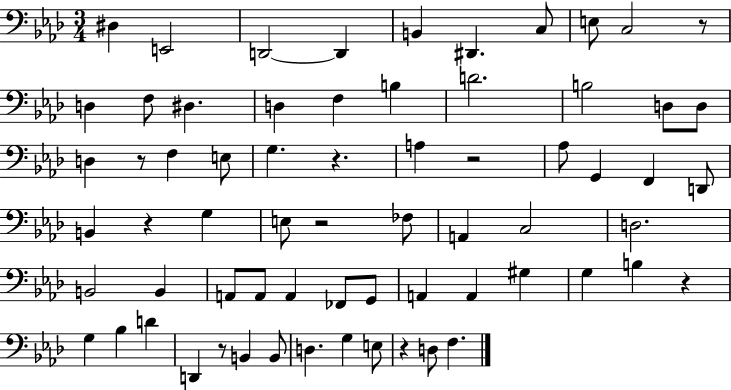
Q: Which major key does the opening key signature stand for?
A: Ab major